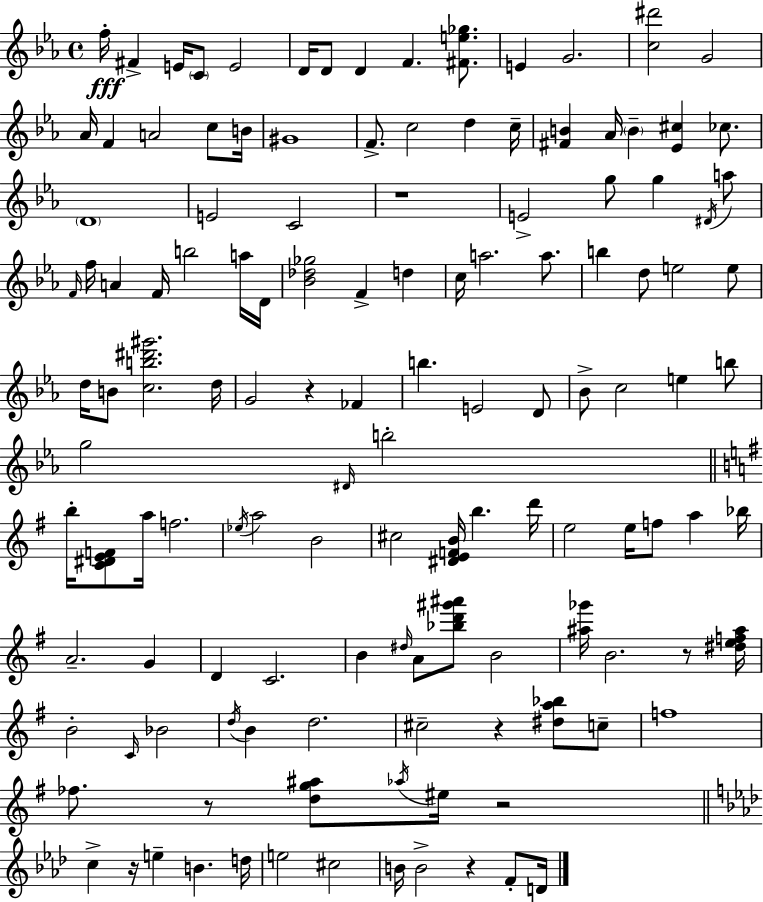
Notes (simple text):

F5/s F#4/q E4/s C4/e E4/h D4/s D4/e D4/q F4/q. [F#4,E5,Gb5]/e. E4/q G4/h. [C5,D#6]/h G4/h Ab4/s F4/q A4/h C5/e B4/s G#4/w F4/e. C5/h D5/q C5/s [F#4,B4]/q Ab4/s B4/q [Eb4,C#5]/q Cb5/e. D4/w E4/h C4/h R/w E4/h G5/e G5/q {D#4/s} A5/e {F4/s} F5/s A4/q F4/s B5/h A5/s D4/s [Bb4,Db5,Gb5]/h F4/q D5/q C5/s A5/h. A5/e. B5/q D5/e E5/h E5/e D5/s B4/e [C5,B5,D#6,G#6]/h. D5/s G4/h R/q Fb4/q B5/q. E4/h D4/e Bb4/e C5/h E5/q B5/e G5/h {D#4/s} B5/h B5/s [C4,D#4,E4,F4]/e A5/s F5/h. {Eb5/s} A5/h B4/h C#5/h [D#4,E4,F4,B4]/s B5/q. D6/s E5/h E5/s F5/e A5/q Bb5/s A4/h. G4/q D4/q C4/h. B4/q {D#5/s} A4/e [Bb5,D6,G#6,A#6]/e B4/h [A#5,Gb6]/s B4/h. R/e [D#5,E5,F5,A#5]/s B4/h {C4/s} Bb4/h {D5/s} B4/q D5/h. C#5/h R/q [D#5,A5,Bb5]/e C5/e F5/w Fb5/e. R/e [D5,G5,A#5]/e {Ab5/s} E#5/s R/h C5/q R/s E5/q B4/q. D5/s E5/h C#5/h B4/s B4/h R/q F4/e D4/s